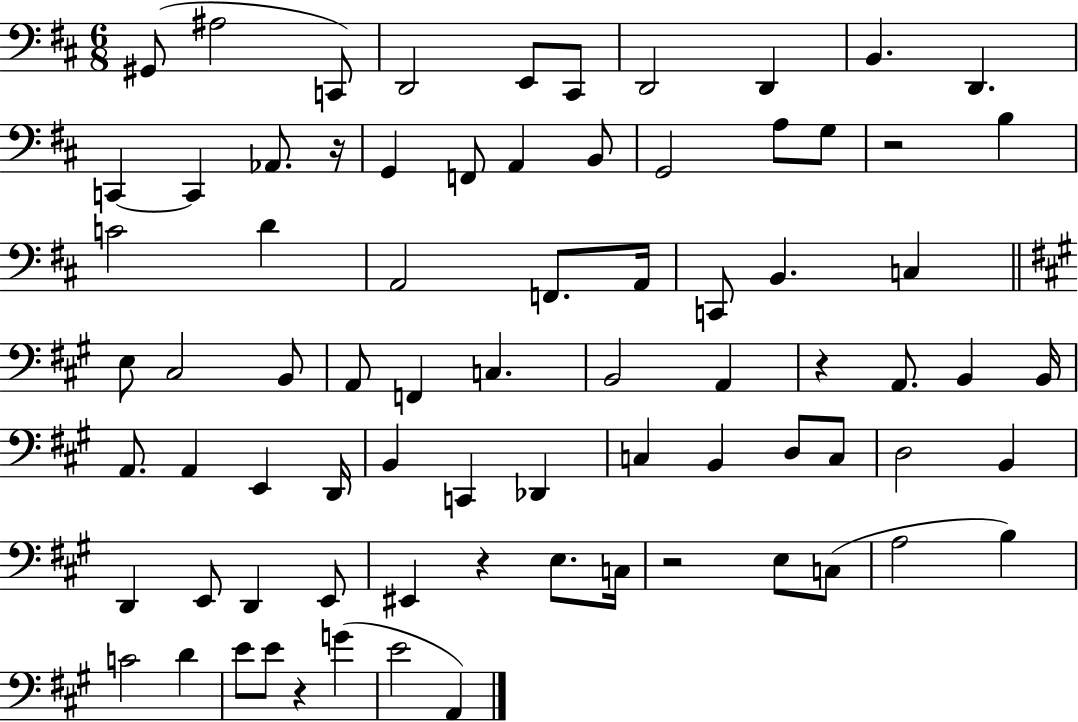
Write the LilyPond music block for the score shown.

{
  \clef bass
  \numericTimeSignature
  \time 6/8
  \key d \major
  gis,8( ais2 c,8) | d,2 e,8 cis,8 | d,2 d,4 | b,4. d,4. | \break c,4~ c,4 aes,8. r16 | g,4 f,8 a,4 b,8 | g,2 a8 g8 | r2 b4 | \break c'2 d'4 | a,2 f,8. a,16 | c,8 b,4. c4 | \bar "||" \break \key a \major e8 cis2 b,8 | a,8 f,4 c4. | b,2 a,4 | r4 a,8. b,4 b,16 | \break a,8. a,4 e,4 d,16 | b,4 c,4 des,4 | c4 b,4 d8 c8 | d2 b,4 | \break d,4 e,8 d,4 e,8 | eis,4 r4 e8. c16 | r2 e8 c8( | a2 b4) | \break c'2 d'4 | e'8 e'8 r4 g'4( | e'2 a,4) | \bar "|."
}